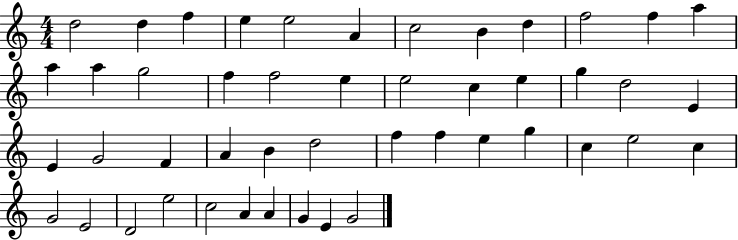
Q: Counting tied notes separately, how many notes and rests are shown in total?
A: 47